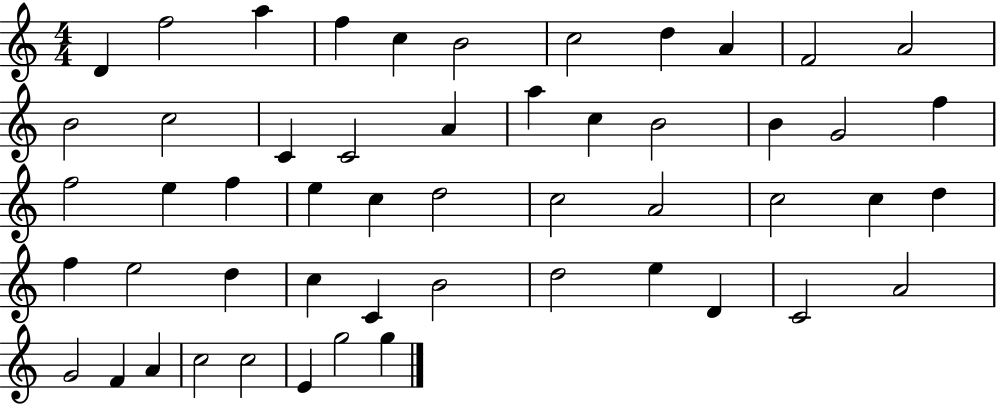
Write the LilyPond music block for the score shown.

{
  \clef treble
  \numericTimeSignature
  \time 4/4
  \key c \major
  d'4 f''2 a''4 | f''4 c''4 b'2 | c''2 d''4 a'4 | f'2 a'2 | \break b'2 c''2 | c'4 c'2 a'4 | a''4 c''4 b'2 | b'4 g'2 f''4 | \break f''2 e''4 f''4 | e''4 c''4 d''2 | c''2 a'2 | c''2 c''4 d''4 | \break f''4 e''2 d''4 | c''4 c'4 b'2 | d''2 e''4 d'4 | c'2 a'2 | \break g'2 f'4 a'4 | c''2 c''2 | e'4 g''2 g''4 | \bar "|."
}